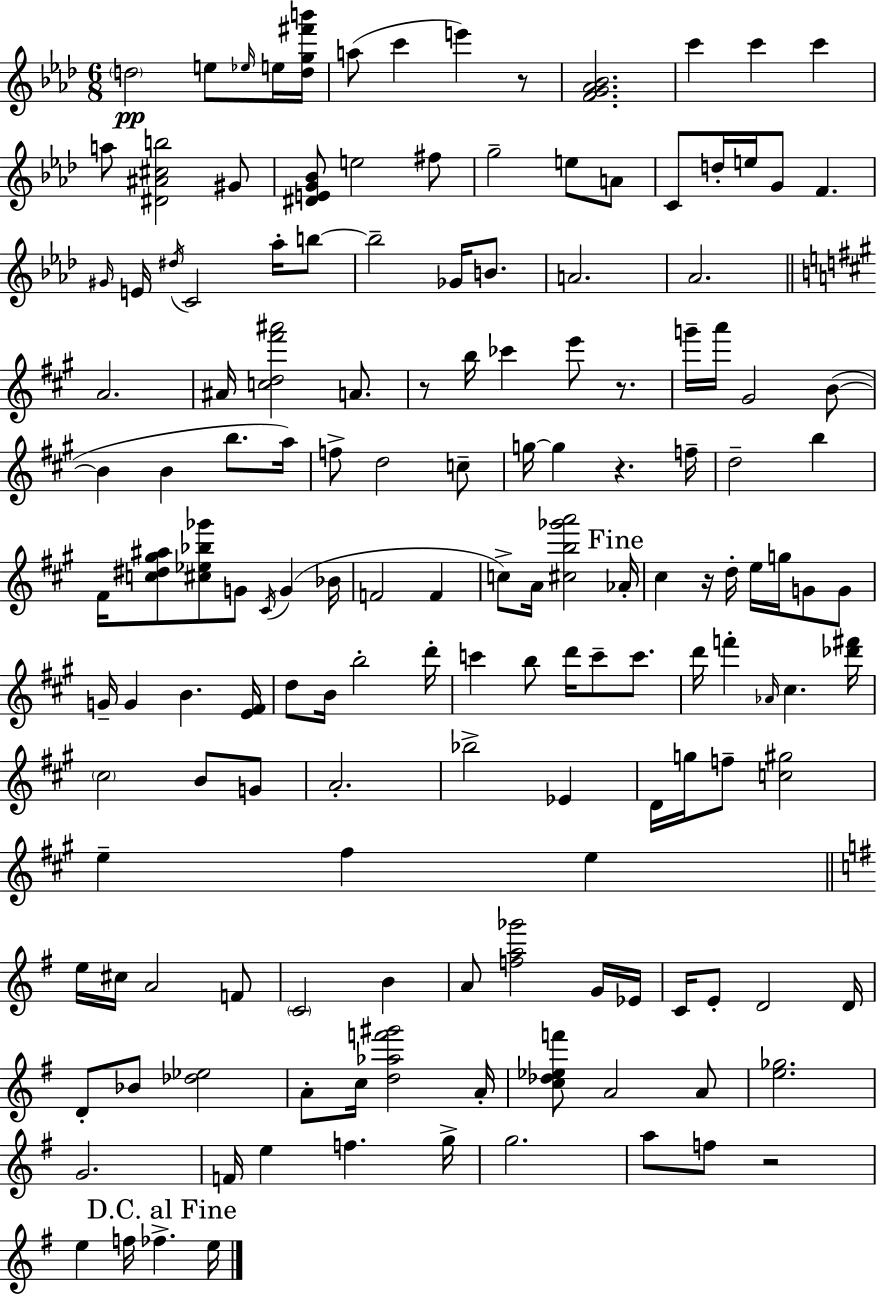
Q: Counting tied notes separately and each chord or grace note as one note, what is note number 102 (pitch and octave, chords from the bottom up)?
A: Bb5